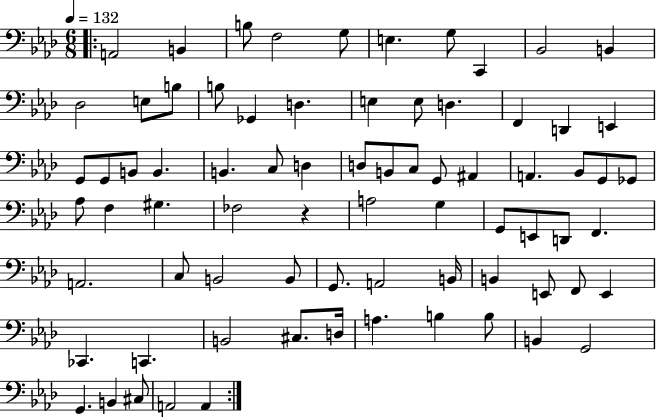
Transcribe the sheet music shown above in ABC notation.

X:1
T:
M:6/8
L:1/8
Q:1/4=132
K:Ab clef=bass
|: =A,,4 =B,,2 | =B, F,4 G, | =E,3 G, C,,2 | B,,4 =B,,2 |
D,4 =E, =B, | =B, _G,,2 =D,3 | =E,2 =E, =D,3 | F,,2 =D,,2 =E,,2 |
G,, G,, =B,, =B,,3 | =B,,3 C, =D,2 | =D, =B,, C, G,, ^A,,2 | =A,,3 B,, G,, _G,, |
A, F,2 ^G,3 | _F,4 z2 | =A,4 G,2 | G,, =E,, =D,, F,,3 |
=A,,6 | C, =B,,4 =B,, | G,,3/2 =A,,4 =B,,/2 | =B,,2 =E,, F,, =E,,2 |
_C,,3 =C,,3 | =B,,4 ^C,3/2 =D,/2 | =A,3 =B,2 =B, | =B,,2 G,,4 |
G,,3 =B,,2 ^C, | =A,,4 =A,,2 :|